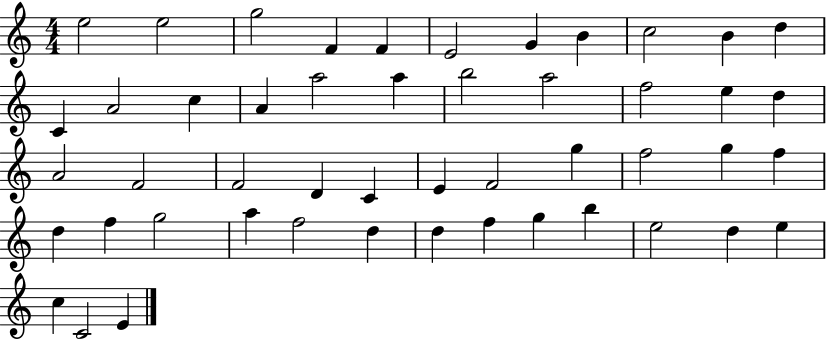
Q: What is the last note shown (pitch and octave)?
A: E4